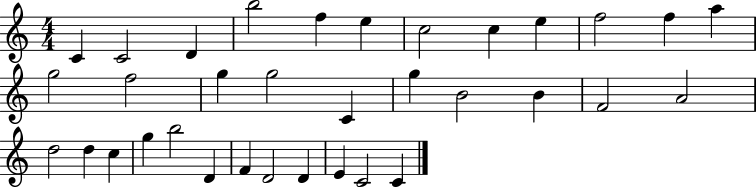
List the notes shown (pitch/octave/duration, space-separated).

C4/q C4/h D4/q B5/h F5/q E5/q C5/h C5/q E5/q F5/h F5/q A5/q G5/h F5/h G5/q G5/h C4/q G5/q B4/h B4/q F4/h A4/h D5/h D5/q C5/q G5/q B5/h D4/q F4/q D4/h D4/q E4/q C4/h C4/q